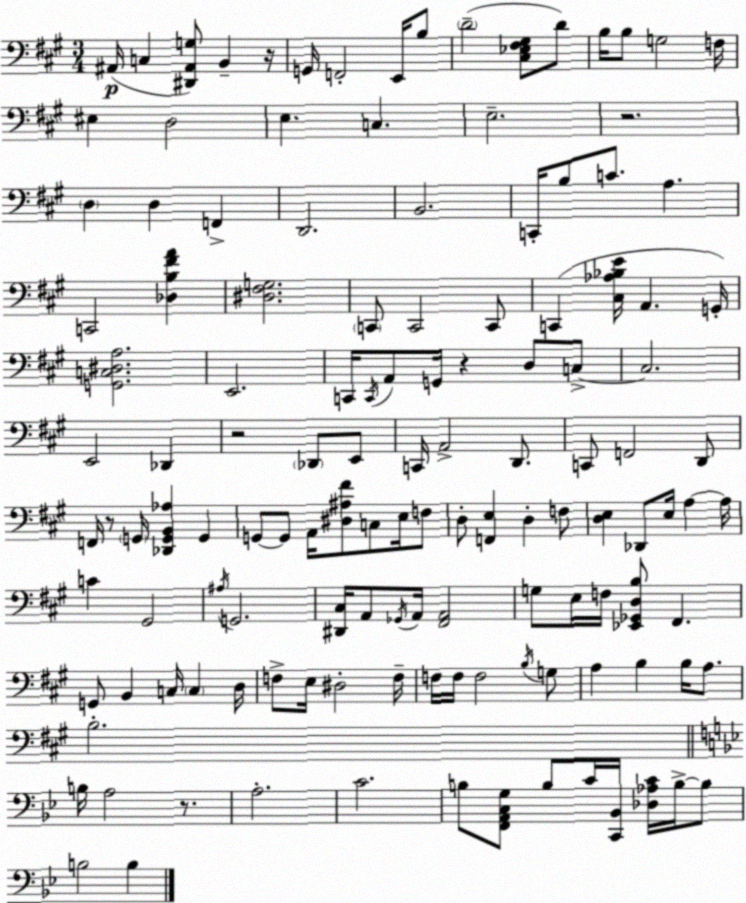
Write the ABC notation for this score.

X:1
T:
M:3/4
L:1/8
K:A clef=bass
(!p!^A,,/2 =C,2 [^D,,^A,,=G,]) !tenuto!B,,2 z/2 | =G,,/2 .=F,,4 E,,/2 B, | (!tenuto!D4 [C,_E,F,G,] D) | B,/2 B, =G,4 =F,/2 |
^E,2 D,4 | E,3 =C,3 | !tenuto!E,6 | z6 |
D,2 D,2 !accent!=F,,2 | D,,6 | B,,6 | .=C,,/2 B, =C3/2 A,3 |
=C,,4 [_D,B,FA]2 | [^D,F,=G,]6 | =C,, =C,,4 =C,, | (=C,,2 [^C,_A,_B,E]/2 =A,,3 .=G,,/2) |
[=G,,=C,^D,A,]6 | E,,6 | =C,,/2 {/=C,,/2} A,, =G,,/2 z2 D, !accent!=C,- | =C,6 |
E,,4 _D,,2 | z4 _D,, E,, | =C,,/2 !accent!A,,4 D,,3/2 | =C,, =F,,4 D,, |
=F,,/2 z =G,,/2 [_D,,=G,,B,,_A,]2 =G,,2 | =G,,- =G,, A,,/2 [^D,^A,F] =C, E,/2 =F, | .D, [=F,,E,]2 .D,2 =F, | [D,E,]2 _D,, E,/2 A,2- A,/2 |
=C2 G,,4 | {/^A,/2} =G,,6 | [^D,,C,]/2 A,, {/_G,,/2} A,,/2 [F,,A,,]4 | =G, E,/2 =F,/2 [_E,,_G,,D,B,] ^F,,3 |
=G,, B,,2 =C,/2 =C,2 D,/2 | !accent!=F, E,/2 .^D,4 !tenuto!=F,/2 | =F,/2 =F,/2 =F,4 {/B,/2} =G, | A,2 B,2 B,/2 A,3/2 |
.B,6 ||
K:Bb clef=bass
=B,/2 A,4 z3/2 | .A,6 | C6 | =B, [F,,A,,C,G,] =B, C/2 [C,,_B,,]/2 [_D,_A,C]/2 !accent!=B,/2- =B, |
=B,4 =B,2 |]